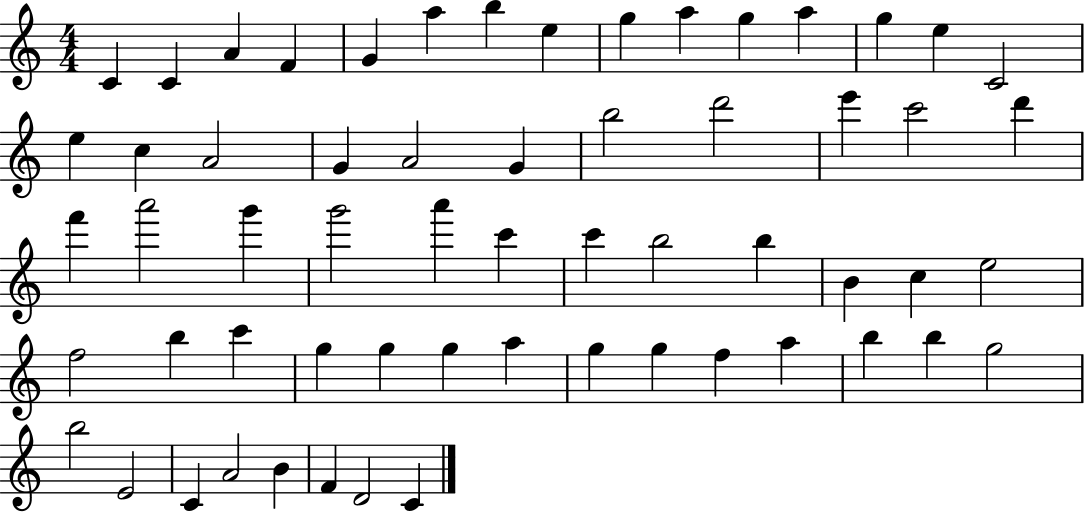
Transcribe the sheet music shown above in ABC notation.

X:1
T:
M:4/4
L:1/8
K:C
C2 C2 A2 F2 | G2 a2 b2 e2 | g2 a2 g2 a2 | g2 e2 C4 |
e2 c2 A4 | G2 A4 G2 | b4 d'4 | e'2 c'4 d'2 |
f'2 a'4 g'2 | g'4 a'2 c'2 | c'2 b4 b2 | B2 c2 e4 |
f4 b2 c'2 | g2 g2 g2 a2 | g2 g2 f2 a2 | b2 b2 g4 |
b4 E4 | C2 A4 B2 | F2 D4 C2 |]